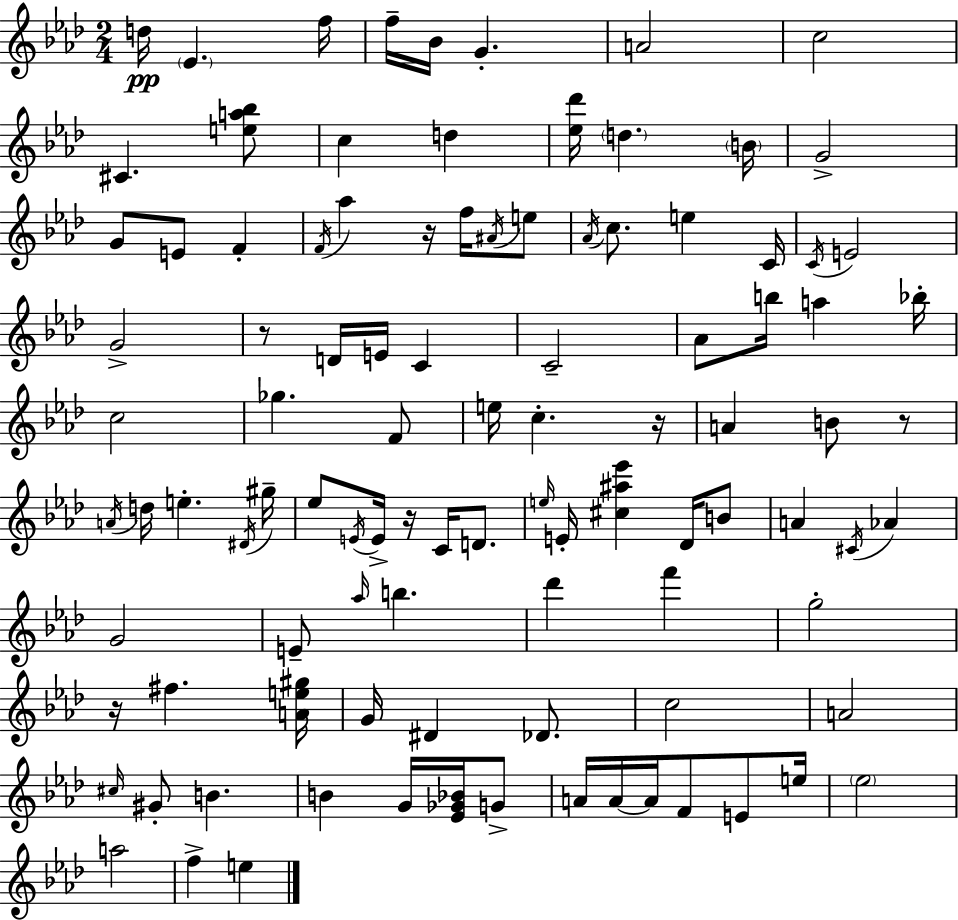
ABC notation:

X:1
T:
M:2/4
L:1/8
K:Fm
!pp!=d/2 E3 f/2 | !tenuto!f/2 B/2 .G3 | =A4 | c4 |
^C3 [=e=ab] | c2 =d2 | [ed']/2 =d3 =B/2 | !accent!G4 |
G =E .F2 | {/F/2} a2 z/2 f/2 {/^A/2} =e | {/A/2} c3/2 =e2 C/2 | {/C/2} =E4 |
!accent!G4 | z =D/2 =E/2 C2 | !tenuto!C4 | A =b/2 =a2 ._b/2 |
c4 | _g3 F | =e/2 .c3 z/2 | =A2 =B z |
{/=A/2} =d/2 .=e3 {/^D/2} !tenuto!^g/2 | e {/=E/2} !accent!=E/2 z/2 C/2 =D3/2 | {=e/2} .=E/2 [^c^a_e']2 D/2 =B | =A2 {/^C/2} _A2 |
G4 | !tenuto!=E {a/2} =b3 | d'2 f'2 | .g4 |
z/2 ^f3 [=A=e^g]/2 | G/2 ^D2 _D3/2 | c4 | =A4 |
{^c/2} .^G =B3 | =B2 G/2 [E_G_B]/2 !accent!=G | =A/2 =A/2- =A/2 F =E =e/2 | e4 |
=a4 | !accent!f2 =e2 |]